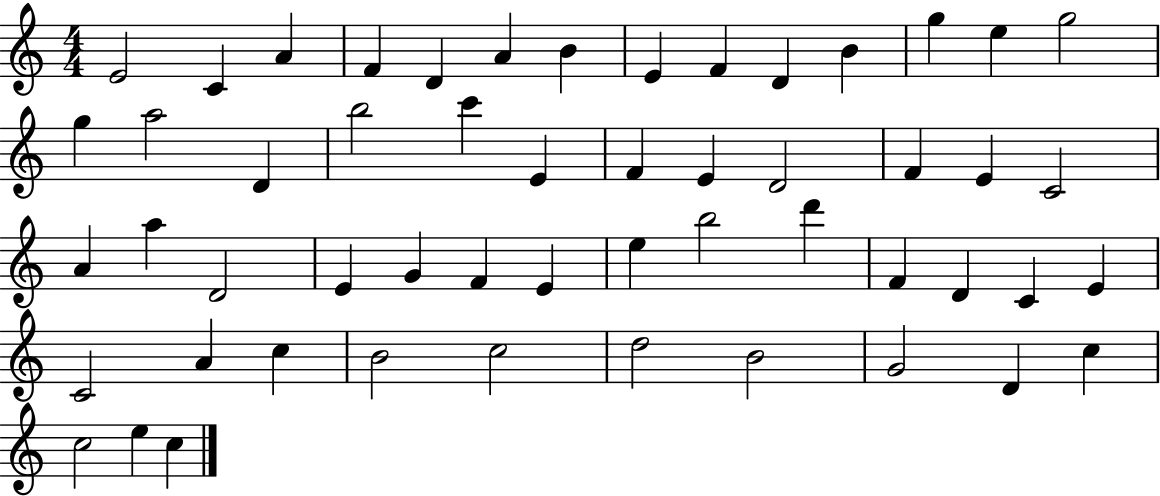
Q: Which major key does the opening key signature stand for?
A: C major